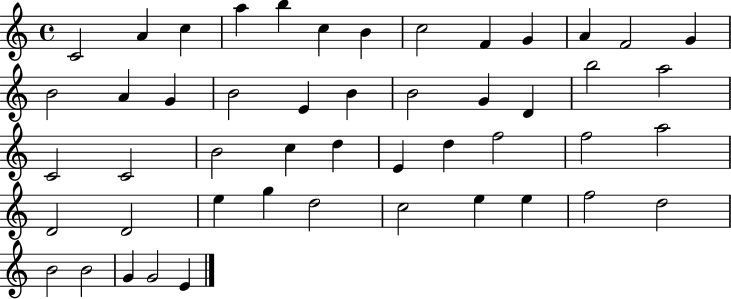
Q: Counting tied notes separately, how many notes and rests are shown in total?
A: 49